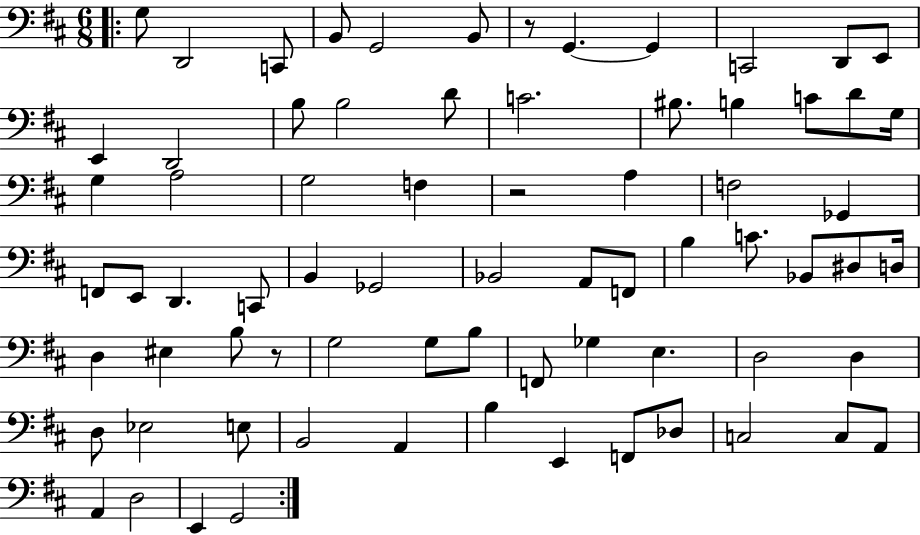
{
  \clef bass
  \numericTimeSignature
  \time 6/8
  \key d \major
  \repeat volta 2 { \bar ".|:" g8 d,2 c,8 | b,8 g,2 b,8 | r8 g,4.~ g,4 | c,2 d,8 e,8 | \break e,4 d,2 | b8 b2 d'8 | c'2. | bis8. b4 c'8 d'8 g16 | \break g4 a2 | g2 f4 | r2 a4 | f2 ges,4 | \break f,8 e,8 d,4. c,8 | b,4 ges,2 | bes,2 a,8 f,8 | b4 c'8. bes,8 dis8 d16 | \break d4 eis4 b8 r8 | g2 g8 b8 | f,8 ges4 e4. | d2 d4 | \break d8 ees2 e8 | b,2 a,4 | b4 e,4 f,8 des8 | c2 c8 a,8 | \break a,4 d2 | e,4 g,2 | }
}